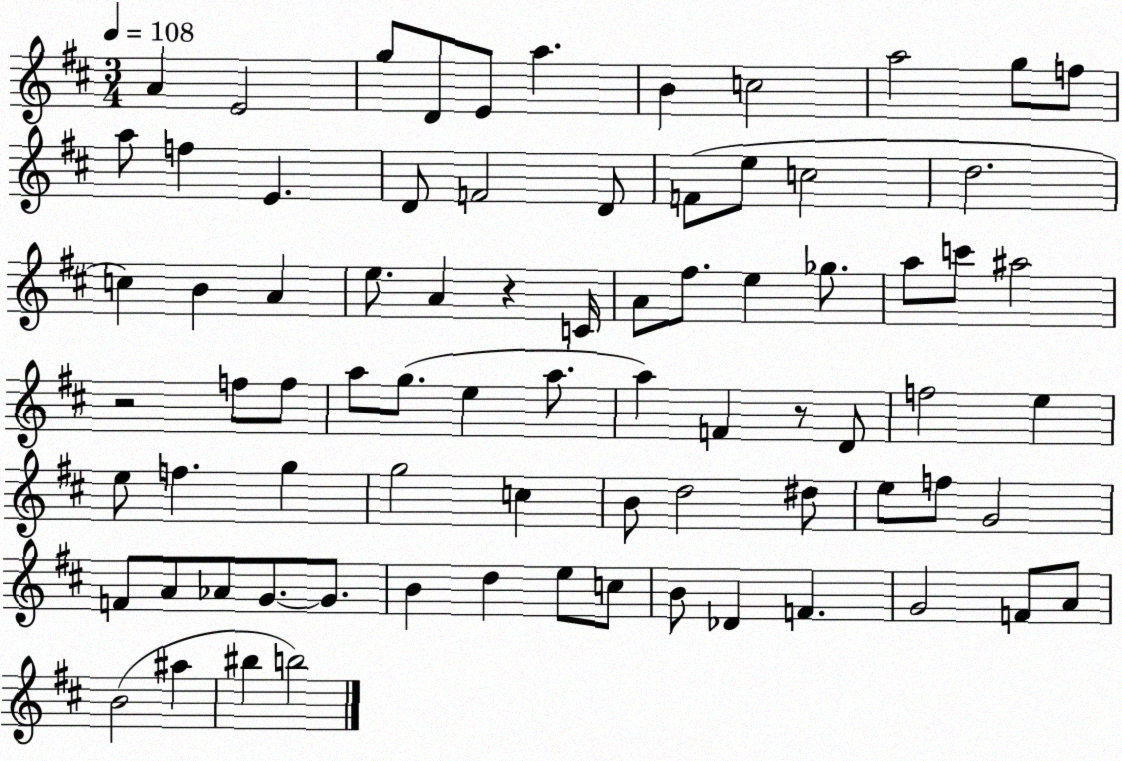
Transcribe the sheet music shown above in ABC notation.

X:1
T:
M:3/4
L:1/8
Q:1/4=108
K:D
A2 E4 | g D E a3 | B2 =c4 | a4 g =f |
a =f2 E3 | D =F4 D | (=F e =c4 | d6 |
=c2) B2 A2 | e3/2 A2 z2 =C/2 | A f3/2 e2 _g3/2 | a =c' ^a4 |
z4 =f =f | a (g3/2 e2 a3/2 | a2) =F2 z D | =f4 e2 |
e =f3 g2 | g4 =c2 | B d4 ^d | e =f G4 |
=F A _A G3/2- G3/2 | B2 d2 e =c | B _D2 =F3 | G4 =F A |
(B4 ^a2 | ^b2 =b4) |]